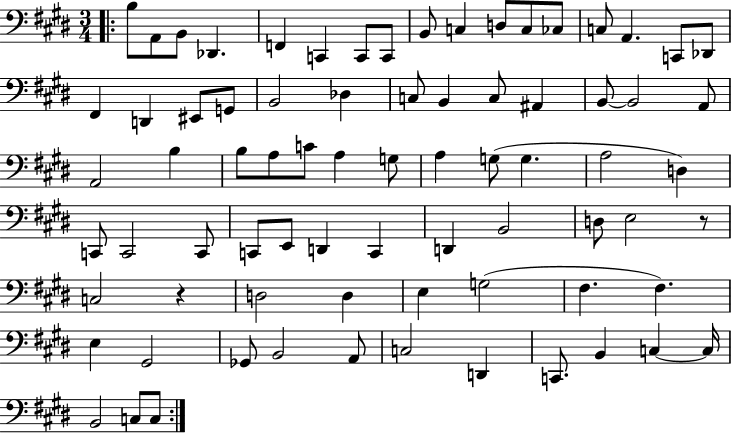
B3/e A2/e B2/e Db2/q. F2/q C2/q C2/e C2/e B2/e C3/q D3/e C3/e Cb3/e C3/e A2/q. C2/e Db2/e F#2/q D2/q E#2/e G2/e B2/h Db3/q C3/e B2/q C3/e A#2/q B2/e B2/h A2/e A2/h B3/q B3/e A3/e C4/e A3/q G3/e A3/q G3/e G3/q. A3/h D3/q C2/e C2/h C2/e C2/e E2/e D2/q C2/q D2/q B2/h D3/e E3/h R/e C3/h R/q D3/h D3/q E3/q G3/h F#3/q. F#3/q. E3/q G#2/h Gb2/e B2/h A2/e C3/h D2/q C2/e. B2/q C3/q C3/s B2/h C3/e C3/e